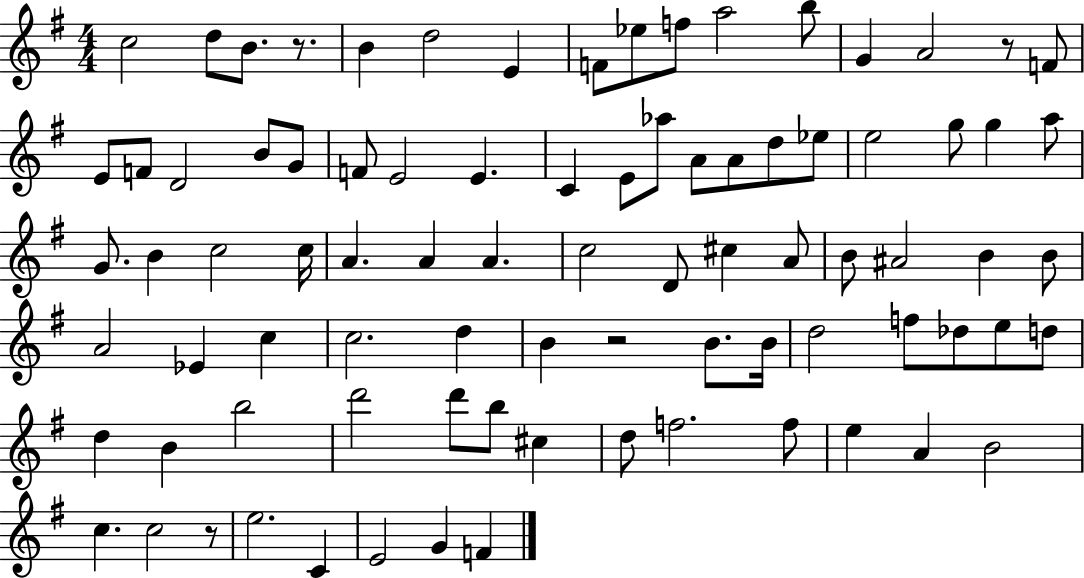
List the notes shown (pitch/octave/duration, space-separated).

C5/h D5/e B4/e. R/e. B4/q D5/h E4/q F4/e Eb5/e F5/e A5/h B5/e G4/q A4/h R/e F4/e E4/e F4/e D4/h B4/e G4/e F4/e E4/h E4/q. C4/q E4/e Ab5/e A4/e A4/e D5/e Eb5/e E5/h G5/e G5/q A5/e G4/e. B4/q C5/h C5/s A4/q. A4/q A4/q. C5/h D4/e C#5/q A4/e B4/e A#4/h B4/q B4/e A4/h Eb4/q C5/q C5/h. D5/q B4/q R/h B4/e. B4/s D5/h F5/e Db5/e E5/e D5/e D5/q B4/q B5/h D6/h D6/e B5/e C#5/q D5/e F5/h. F5/e E5/q A4/q B4/h C5/q. C5/h R/e E5/h. C4/q E4/h G4/q F4/q